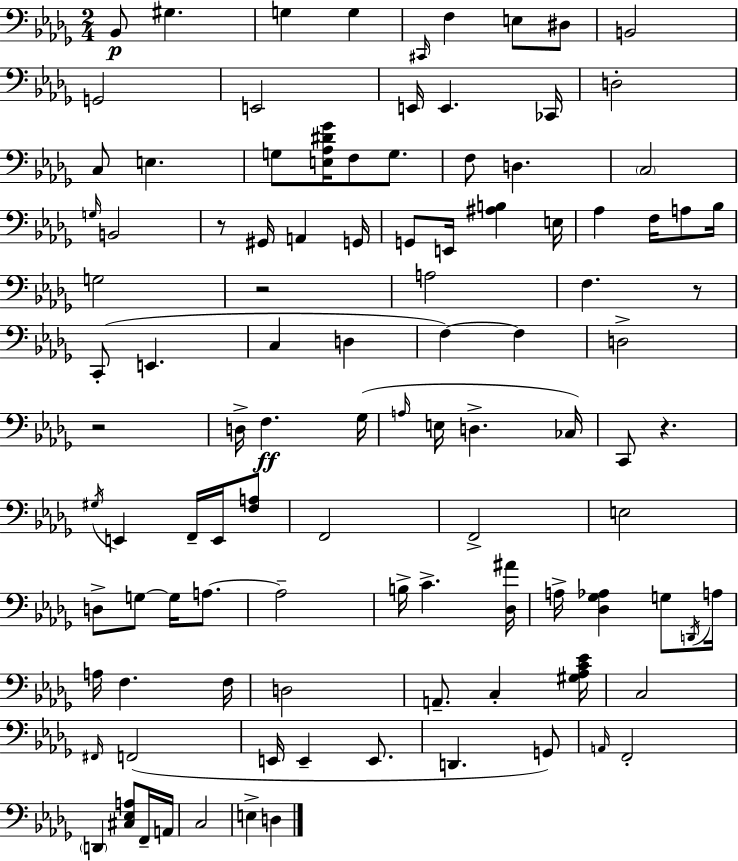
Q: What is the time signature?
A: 2/4